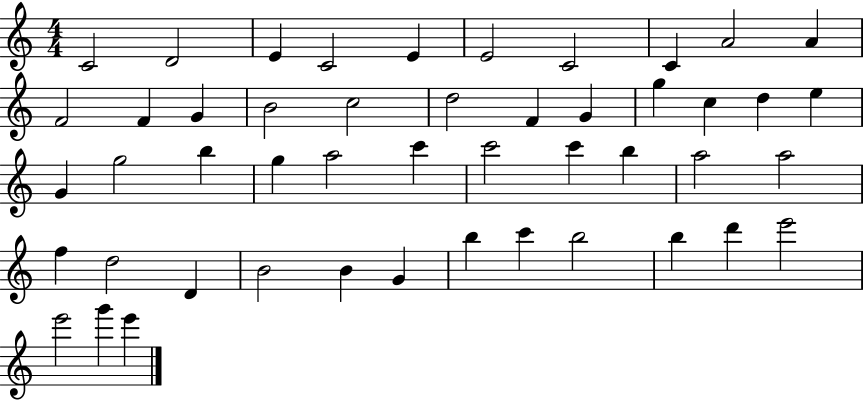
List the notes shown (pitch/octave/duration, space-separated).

C4/h D4/h E4/q C4/h E4/q E4/h C4/h C4/q A4/h A4/q F4/h F4/q G4/q B4/h C5/h D5/h F4/q G4/q G5/q C5/q D5/q E5/q G4/q G5/h B5/q G5/q A5/h C6/q C6/h C6/q B5/q A5/h A5/h F5/q D5/h D4/q B4/h B4/q G4/q B5/q C6/q B5/h B5/q D6/q E6/h E6/h G6/q E6/q